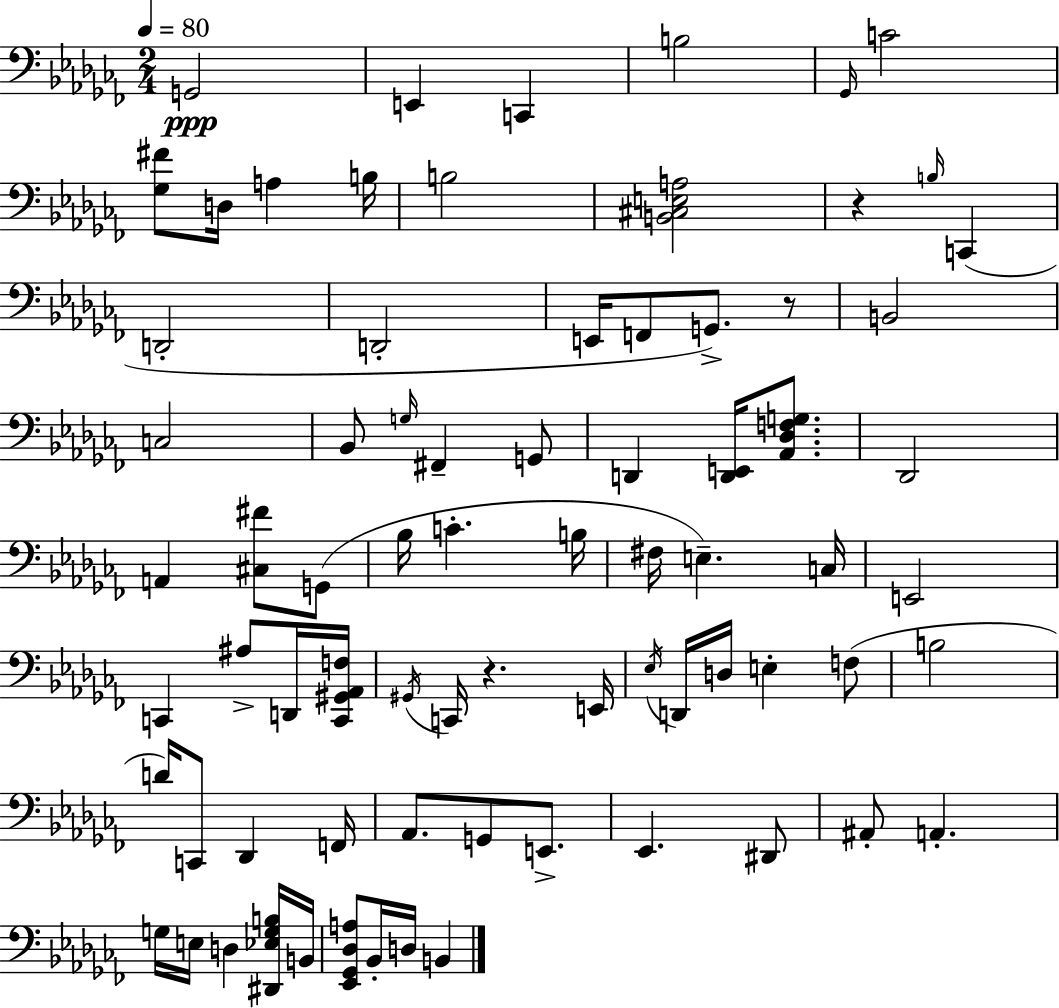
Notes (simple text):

G2/h E2/q C2/q B3/h {Gb2/s} C4/h [Gb3,F#4]/e D3/s A3/q B3/s B3/h [B2,C#3,E3,A3]/h R/q {B3/s} C2/q D2/h D2/h E2/s F2/e G2/e. R/e B2/h C3/h Bb2/e {G3/s} F#2/q G2/e D2/q [D2,E2]/s [Ab2,Db3,F3,G3]/e. Db2/h A2/q [C#3,F#4]/e G2/e Bb3/s C4/q. B3/s F#3/s E3/q. C3/s E2/h C2/q A#3/e D2/s [C2,G#2,Ab2,F3]/s {G#2/s} C2/s R/q. E2/s {Eb3/s} D2/s D3/s E3/q F3/e B3/h D4/s C2/e Db2/q F2/s Ab2/e. G2/e E2/e. Eb2/q. D#2/e A#2/e A2/q. G3/s E3/s D3/q [D#2,Eb3,G3,B3]/s B2/s [Eb2,Gb2,Db3,A3]/e Bb2/s D3/s B2/q